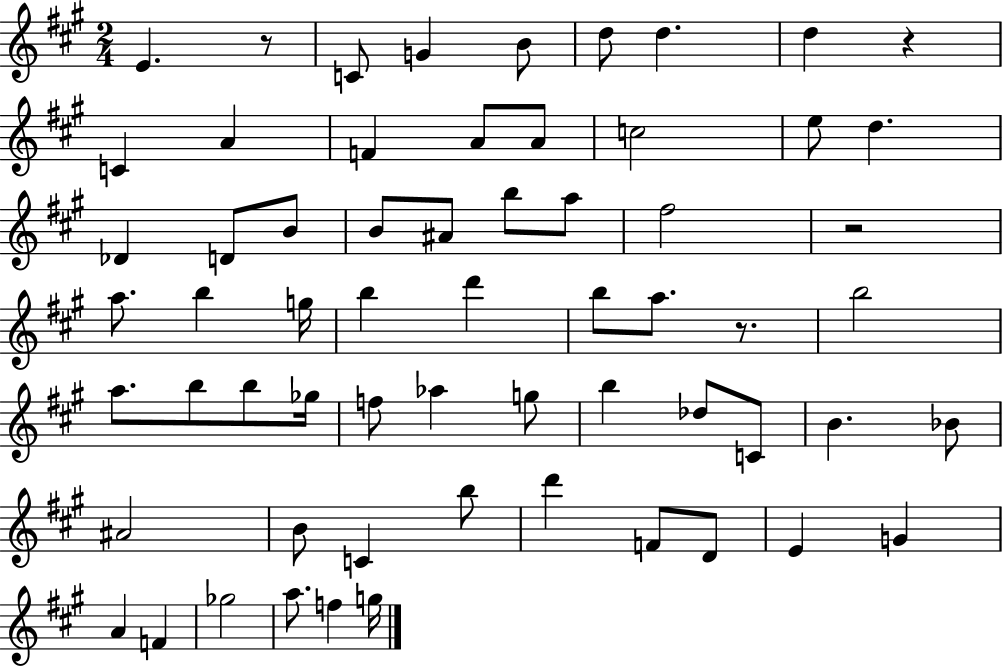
{
  \clef treble
  \numericTimeSignature
  \time 2/4
  \key a \major
  e'4. r8 | c'8 g'4 b'8 | d''8 d''4. | d''4 r4 | \break c'4 a'4 | f'4 a'8 a'8 | c''2 | e''8 d''4. | \break des'4 d'8 b'8 | b'8 ais'8 b''8 a''8 | fis''2 | r2 | \break a''8. b''4 g''16 | b''4 d'''4 | b''8 a''8. r8. | b''2 | \break a''8. b''8 b''8 ges''16 | f''8 aes''4 g''8 | b''4 des''8 c'8 | b'4. bes'8 | \break ais'2 | b'8 c'4 b''8 | d'''4 f'8 d'8 | e'4 g'4 | \break a'4 f'4 | ges''2 | a''8. f''4 g''16 | \bar "|."
}